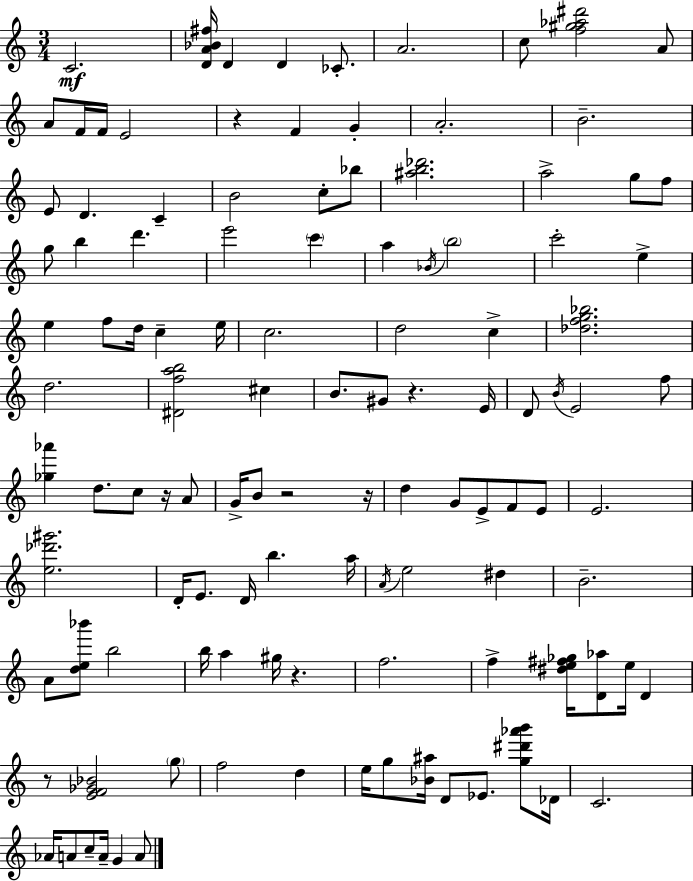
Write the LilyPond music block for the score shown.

{
  \clef treble
  \numericTimeSignature
  \time 3/4
  \key c \major
  c'2.\mf | <d' a' bes' fis''>16 d'4 d'4 ces'8.-. | a'2. | c''8 <f'' gis'' aes'' dis'''>2 a'8 | \break a'8 f'16 f'16 e'2 | r4 f'4 g'4-. | a'2.-. | b'2.-- | \break e'8 d'4. c'4-- | b'2 c''8-. bes''8 | <ais'' b'' des'''>2. | a''2-> g''8 f''8 | \break g''8 b''4 d'''4. | e'''2 \parenthesize c'''4 | a''4 \acciaccatura { bes'16 } \parenthesize b''2 | c'''2-. e''4-> | \break e''4 f''8 d''16 c''4-- e''16 | c''2. | d''2 c''4-> | <des'' f'' g'' bes''>2. | \break d''2. | <dis' f'' a'' b''>2 cis''4 | b'8. gis'8 r4. e'16 | d'8 \acciaccatura { b'16 } e'2 f''8 | \break <ges'' aes'''>4 d''8. c''8 r16 a'8 | g'16-> b'8 r2 r16 | d''4 g'8 e'8-> f'8 e'8 | e'2. | \break <e'' des''' gis'''>2. | d'16-. e'8. d'16 b''4. a''16 | \acciaccatura { a'16 } e''2 dis''4 | b'2.-- | \break a'8 <d'' e'' bes'''>8 b''2 | b''16 a''4 gis''16 r4. | f''2. | f''4-> <dis'' e'' fis'' ges''>16 <d' aes''>8 e''16 d'4 | \break r8 <e' f' ges' bes'>2 \parenthesize g''8 | f''2 d''4 | e''16 g''8 <bes' ais''>16 d'8 ees'8. <g'' dis''' aes''' b'''>8 des'16 | c'2. | \break aes'16 a'8 c''8-- a'16-- g'4 a'8 | \bar "|."
}